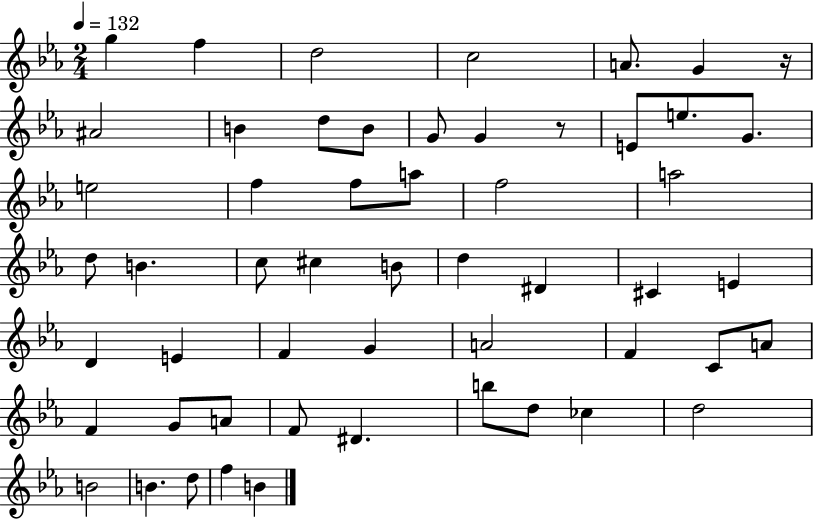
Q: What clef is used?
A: treble